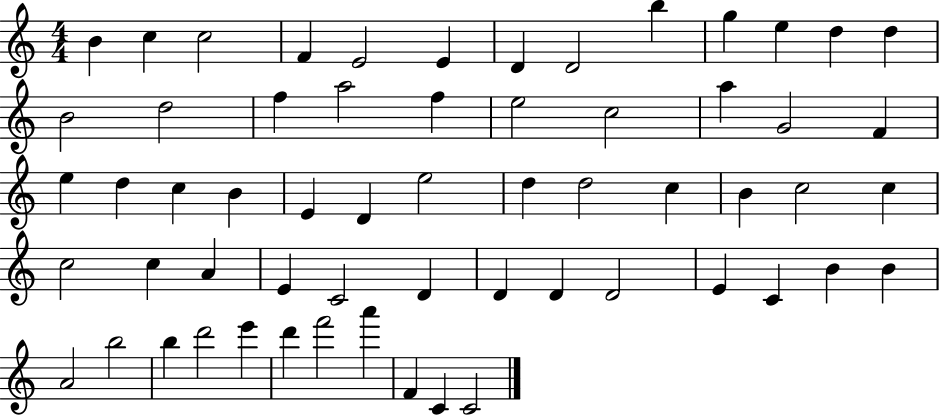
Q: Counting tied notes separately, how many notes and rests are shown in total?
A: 60